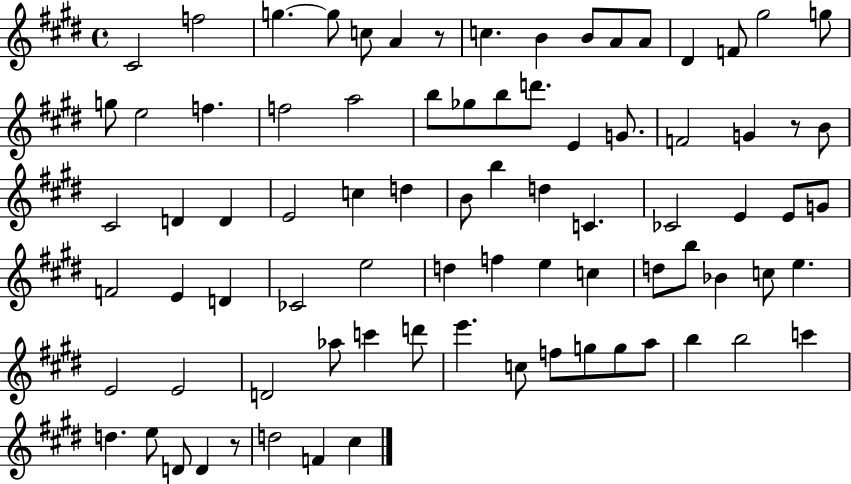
X:1
T:
M:C
L:1/8
K:E
C4 =f4 | =g3- =g =c A2 z | =c3 B2 B A A | D2 =F g4 =g |
=g e4 =f3 | =f4 a4 | b _g b =d'3/2 E2 =G3/2 | =F4 =G2 z B |
C4 =D2 =D2 | E4 =c2 =d2 | B b2 =d2 =C3 | _C4 E2 E =G |
=F4 E2 =D2 | _C4 e4 | =d2 =f2 e2 =c2 | =d b _B2 =c e3 |
E4 E4 | =D4 _a =c'2 =d' | e'3 =c =f =g =g a | b2 b4 =c'2 |
=d3 e =D =D2 z | =d4 =F2 c2 |]